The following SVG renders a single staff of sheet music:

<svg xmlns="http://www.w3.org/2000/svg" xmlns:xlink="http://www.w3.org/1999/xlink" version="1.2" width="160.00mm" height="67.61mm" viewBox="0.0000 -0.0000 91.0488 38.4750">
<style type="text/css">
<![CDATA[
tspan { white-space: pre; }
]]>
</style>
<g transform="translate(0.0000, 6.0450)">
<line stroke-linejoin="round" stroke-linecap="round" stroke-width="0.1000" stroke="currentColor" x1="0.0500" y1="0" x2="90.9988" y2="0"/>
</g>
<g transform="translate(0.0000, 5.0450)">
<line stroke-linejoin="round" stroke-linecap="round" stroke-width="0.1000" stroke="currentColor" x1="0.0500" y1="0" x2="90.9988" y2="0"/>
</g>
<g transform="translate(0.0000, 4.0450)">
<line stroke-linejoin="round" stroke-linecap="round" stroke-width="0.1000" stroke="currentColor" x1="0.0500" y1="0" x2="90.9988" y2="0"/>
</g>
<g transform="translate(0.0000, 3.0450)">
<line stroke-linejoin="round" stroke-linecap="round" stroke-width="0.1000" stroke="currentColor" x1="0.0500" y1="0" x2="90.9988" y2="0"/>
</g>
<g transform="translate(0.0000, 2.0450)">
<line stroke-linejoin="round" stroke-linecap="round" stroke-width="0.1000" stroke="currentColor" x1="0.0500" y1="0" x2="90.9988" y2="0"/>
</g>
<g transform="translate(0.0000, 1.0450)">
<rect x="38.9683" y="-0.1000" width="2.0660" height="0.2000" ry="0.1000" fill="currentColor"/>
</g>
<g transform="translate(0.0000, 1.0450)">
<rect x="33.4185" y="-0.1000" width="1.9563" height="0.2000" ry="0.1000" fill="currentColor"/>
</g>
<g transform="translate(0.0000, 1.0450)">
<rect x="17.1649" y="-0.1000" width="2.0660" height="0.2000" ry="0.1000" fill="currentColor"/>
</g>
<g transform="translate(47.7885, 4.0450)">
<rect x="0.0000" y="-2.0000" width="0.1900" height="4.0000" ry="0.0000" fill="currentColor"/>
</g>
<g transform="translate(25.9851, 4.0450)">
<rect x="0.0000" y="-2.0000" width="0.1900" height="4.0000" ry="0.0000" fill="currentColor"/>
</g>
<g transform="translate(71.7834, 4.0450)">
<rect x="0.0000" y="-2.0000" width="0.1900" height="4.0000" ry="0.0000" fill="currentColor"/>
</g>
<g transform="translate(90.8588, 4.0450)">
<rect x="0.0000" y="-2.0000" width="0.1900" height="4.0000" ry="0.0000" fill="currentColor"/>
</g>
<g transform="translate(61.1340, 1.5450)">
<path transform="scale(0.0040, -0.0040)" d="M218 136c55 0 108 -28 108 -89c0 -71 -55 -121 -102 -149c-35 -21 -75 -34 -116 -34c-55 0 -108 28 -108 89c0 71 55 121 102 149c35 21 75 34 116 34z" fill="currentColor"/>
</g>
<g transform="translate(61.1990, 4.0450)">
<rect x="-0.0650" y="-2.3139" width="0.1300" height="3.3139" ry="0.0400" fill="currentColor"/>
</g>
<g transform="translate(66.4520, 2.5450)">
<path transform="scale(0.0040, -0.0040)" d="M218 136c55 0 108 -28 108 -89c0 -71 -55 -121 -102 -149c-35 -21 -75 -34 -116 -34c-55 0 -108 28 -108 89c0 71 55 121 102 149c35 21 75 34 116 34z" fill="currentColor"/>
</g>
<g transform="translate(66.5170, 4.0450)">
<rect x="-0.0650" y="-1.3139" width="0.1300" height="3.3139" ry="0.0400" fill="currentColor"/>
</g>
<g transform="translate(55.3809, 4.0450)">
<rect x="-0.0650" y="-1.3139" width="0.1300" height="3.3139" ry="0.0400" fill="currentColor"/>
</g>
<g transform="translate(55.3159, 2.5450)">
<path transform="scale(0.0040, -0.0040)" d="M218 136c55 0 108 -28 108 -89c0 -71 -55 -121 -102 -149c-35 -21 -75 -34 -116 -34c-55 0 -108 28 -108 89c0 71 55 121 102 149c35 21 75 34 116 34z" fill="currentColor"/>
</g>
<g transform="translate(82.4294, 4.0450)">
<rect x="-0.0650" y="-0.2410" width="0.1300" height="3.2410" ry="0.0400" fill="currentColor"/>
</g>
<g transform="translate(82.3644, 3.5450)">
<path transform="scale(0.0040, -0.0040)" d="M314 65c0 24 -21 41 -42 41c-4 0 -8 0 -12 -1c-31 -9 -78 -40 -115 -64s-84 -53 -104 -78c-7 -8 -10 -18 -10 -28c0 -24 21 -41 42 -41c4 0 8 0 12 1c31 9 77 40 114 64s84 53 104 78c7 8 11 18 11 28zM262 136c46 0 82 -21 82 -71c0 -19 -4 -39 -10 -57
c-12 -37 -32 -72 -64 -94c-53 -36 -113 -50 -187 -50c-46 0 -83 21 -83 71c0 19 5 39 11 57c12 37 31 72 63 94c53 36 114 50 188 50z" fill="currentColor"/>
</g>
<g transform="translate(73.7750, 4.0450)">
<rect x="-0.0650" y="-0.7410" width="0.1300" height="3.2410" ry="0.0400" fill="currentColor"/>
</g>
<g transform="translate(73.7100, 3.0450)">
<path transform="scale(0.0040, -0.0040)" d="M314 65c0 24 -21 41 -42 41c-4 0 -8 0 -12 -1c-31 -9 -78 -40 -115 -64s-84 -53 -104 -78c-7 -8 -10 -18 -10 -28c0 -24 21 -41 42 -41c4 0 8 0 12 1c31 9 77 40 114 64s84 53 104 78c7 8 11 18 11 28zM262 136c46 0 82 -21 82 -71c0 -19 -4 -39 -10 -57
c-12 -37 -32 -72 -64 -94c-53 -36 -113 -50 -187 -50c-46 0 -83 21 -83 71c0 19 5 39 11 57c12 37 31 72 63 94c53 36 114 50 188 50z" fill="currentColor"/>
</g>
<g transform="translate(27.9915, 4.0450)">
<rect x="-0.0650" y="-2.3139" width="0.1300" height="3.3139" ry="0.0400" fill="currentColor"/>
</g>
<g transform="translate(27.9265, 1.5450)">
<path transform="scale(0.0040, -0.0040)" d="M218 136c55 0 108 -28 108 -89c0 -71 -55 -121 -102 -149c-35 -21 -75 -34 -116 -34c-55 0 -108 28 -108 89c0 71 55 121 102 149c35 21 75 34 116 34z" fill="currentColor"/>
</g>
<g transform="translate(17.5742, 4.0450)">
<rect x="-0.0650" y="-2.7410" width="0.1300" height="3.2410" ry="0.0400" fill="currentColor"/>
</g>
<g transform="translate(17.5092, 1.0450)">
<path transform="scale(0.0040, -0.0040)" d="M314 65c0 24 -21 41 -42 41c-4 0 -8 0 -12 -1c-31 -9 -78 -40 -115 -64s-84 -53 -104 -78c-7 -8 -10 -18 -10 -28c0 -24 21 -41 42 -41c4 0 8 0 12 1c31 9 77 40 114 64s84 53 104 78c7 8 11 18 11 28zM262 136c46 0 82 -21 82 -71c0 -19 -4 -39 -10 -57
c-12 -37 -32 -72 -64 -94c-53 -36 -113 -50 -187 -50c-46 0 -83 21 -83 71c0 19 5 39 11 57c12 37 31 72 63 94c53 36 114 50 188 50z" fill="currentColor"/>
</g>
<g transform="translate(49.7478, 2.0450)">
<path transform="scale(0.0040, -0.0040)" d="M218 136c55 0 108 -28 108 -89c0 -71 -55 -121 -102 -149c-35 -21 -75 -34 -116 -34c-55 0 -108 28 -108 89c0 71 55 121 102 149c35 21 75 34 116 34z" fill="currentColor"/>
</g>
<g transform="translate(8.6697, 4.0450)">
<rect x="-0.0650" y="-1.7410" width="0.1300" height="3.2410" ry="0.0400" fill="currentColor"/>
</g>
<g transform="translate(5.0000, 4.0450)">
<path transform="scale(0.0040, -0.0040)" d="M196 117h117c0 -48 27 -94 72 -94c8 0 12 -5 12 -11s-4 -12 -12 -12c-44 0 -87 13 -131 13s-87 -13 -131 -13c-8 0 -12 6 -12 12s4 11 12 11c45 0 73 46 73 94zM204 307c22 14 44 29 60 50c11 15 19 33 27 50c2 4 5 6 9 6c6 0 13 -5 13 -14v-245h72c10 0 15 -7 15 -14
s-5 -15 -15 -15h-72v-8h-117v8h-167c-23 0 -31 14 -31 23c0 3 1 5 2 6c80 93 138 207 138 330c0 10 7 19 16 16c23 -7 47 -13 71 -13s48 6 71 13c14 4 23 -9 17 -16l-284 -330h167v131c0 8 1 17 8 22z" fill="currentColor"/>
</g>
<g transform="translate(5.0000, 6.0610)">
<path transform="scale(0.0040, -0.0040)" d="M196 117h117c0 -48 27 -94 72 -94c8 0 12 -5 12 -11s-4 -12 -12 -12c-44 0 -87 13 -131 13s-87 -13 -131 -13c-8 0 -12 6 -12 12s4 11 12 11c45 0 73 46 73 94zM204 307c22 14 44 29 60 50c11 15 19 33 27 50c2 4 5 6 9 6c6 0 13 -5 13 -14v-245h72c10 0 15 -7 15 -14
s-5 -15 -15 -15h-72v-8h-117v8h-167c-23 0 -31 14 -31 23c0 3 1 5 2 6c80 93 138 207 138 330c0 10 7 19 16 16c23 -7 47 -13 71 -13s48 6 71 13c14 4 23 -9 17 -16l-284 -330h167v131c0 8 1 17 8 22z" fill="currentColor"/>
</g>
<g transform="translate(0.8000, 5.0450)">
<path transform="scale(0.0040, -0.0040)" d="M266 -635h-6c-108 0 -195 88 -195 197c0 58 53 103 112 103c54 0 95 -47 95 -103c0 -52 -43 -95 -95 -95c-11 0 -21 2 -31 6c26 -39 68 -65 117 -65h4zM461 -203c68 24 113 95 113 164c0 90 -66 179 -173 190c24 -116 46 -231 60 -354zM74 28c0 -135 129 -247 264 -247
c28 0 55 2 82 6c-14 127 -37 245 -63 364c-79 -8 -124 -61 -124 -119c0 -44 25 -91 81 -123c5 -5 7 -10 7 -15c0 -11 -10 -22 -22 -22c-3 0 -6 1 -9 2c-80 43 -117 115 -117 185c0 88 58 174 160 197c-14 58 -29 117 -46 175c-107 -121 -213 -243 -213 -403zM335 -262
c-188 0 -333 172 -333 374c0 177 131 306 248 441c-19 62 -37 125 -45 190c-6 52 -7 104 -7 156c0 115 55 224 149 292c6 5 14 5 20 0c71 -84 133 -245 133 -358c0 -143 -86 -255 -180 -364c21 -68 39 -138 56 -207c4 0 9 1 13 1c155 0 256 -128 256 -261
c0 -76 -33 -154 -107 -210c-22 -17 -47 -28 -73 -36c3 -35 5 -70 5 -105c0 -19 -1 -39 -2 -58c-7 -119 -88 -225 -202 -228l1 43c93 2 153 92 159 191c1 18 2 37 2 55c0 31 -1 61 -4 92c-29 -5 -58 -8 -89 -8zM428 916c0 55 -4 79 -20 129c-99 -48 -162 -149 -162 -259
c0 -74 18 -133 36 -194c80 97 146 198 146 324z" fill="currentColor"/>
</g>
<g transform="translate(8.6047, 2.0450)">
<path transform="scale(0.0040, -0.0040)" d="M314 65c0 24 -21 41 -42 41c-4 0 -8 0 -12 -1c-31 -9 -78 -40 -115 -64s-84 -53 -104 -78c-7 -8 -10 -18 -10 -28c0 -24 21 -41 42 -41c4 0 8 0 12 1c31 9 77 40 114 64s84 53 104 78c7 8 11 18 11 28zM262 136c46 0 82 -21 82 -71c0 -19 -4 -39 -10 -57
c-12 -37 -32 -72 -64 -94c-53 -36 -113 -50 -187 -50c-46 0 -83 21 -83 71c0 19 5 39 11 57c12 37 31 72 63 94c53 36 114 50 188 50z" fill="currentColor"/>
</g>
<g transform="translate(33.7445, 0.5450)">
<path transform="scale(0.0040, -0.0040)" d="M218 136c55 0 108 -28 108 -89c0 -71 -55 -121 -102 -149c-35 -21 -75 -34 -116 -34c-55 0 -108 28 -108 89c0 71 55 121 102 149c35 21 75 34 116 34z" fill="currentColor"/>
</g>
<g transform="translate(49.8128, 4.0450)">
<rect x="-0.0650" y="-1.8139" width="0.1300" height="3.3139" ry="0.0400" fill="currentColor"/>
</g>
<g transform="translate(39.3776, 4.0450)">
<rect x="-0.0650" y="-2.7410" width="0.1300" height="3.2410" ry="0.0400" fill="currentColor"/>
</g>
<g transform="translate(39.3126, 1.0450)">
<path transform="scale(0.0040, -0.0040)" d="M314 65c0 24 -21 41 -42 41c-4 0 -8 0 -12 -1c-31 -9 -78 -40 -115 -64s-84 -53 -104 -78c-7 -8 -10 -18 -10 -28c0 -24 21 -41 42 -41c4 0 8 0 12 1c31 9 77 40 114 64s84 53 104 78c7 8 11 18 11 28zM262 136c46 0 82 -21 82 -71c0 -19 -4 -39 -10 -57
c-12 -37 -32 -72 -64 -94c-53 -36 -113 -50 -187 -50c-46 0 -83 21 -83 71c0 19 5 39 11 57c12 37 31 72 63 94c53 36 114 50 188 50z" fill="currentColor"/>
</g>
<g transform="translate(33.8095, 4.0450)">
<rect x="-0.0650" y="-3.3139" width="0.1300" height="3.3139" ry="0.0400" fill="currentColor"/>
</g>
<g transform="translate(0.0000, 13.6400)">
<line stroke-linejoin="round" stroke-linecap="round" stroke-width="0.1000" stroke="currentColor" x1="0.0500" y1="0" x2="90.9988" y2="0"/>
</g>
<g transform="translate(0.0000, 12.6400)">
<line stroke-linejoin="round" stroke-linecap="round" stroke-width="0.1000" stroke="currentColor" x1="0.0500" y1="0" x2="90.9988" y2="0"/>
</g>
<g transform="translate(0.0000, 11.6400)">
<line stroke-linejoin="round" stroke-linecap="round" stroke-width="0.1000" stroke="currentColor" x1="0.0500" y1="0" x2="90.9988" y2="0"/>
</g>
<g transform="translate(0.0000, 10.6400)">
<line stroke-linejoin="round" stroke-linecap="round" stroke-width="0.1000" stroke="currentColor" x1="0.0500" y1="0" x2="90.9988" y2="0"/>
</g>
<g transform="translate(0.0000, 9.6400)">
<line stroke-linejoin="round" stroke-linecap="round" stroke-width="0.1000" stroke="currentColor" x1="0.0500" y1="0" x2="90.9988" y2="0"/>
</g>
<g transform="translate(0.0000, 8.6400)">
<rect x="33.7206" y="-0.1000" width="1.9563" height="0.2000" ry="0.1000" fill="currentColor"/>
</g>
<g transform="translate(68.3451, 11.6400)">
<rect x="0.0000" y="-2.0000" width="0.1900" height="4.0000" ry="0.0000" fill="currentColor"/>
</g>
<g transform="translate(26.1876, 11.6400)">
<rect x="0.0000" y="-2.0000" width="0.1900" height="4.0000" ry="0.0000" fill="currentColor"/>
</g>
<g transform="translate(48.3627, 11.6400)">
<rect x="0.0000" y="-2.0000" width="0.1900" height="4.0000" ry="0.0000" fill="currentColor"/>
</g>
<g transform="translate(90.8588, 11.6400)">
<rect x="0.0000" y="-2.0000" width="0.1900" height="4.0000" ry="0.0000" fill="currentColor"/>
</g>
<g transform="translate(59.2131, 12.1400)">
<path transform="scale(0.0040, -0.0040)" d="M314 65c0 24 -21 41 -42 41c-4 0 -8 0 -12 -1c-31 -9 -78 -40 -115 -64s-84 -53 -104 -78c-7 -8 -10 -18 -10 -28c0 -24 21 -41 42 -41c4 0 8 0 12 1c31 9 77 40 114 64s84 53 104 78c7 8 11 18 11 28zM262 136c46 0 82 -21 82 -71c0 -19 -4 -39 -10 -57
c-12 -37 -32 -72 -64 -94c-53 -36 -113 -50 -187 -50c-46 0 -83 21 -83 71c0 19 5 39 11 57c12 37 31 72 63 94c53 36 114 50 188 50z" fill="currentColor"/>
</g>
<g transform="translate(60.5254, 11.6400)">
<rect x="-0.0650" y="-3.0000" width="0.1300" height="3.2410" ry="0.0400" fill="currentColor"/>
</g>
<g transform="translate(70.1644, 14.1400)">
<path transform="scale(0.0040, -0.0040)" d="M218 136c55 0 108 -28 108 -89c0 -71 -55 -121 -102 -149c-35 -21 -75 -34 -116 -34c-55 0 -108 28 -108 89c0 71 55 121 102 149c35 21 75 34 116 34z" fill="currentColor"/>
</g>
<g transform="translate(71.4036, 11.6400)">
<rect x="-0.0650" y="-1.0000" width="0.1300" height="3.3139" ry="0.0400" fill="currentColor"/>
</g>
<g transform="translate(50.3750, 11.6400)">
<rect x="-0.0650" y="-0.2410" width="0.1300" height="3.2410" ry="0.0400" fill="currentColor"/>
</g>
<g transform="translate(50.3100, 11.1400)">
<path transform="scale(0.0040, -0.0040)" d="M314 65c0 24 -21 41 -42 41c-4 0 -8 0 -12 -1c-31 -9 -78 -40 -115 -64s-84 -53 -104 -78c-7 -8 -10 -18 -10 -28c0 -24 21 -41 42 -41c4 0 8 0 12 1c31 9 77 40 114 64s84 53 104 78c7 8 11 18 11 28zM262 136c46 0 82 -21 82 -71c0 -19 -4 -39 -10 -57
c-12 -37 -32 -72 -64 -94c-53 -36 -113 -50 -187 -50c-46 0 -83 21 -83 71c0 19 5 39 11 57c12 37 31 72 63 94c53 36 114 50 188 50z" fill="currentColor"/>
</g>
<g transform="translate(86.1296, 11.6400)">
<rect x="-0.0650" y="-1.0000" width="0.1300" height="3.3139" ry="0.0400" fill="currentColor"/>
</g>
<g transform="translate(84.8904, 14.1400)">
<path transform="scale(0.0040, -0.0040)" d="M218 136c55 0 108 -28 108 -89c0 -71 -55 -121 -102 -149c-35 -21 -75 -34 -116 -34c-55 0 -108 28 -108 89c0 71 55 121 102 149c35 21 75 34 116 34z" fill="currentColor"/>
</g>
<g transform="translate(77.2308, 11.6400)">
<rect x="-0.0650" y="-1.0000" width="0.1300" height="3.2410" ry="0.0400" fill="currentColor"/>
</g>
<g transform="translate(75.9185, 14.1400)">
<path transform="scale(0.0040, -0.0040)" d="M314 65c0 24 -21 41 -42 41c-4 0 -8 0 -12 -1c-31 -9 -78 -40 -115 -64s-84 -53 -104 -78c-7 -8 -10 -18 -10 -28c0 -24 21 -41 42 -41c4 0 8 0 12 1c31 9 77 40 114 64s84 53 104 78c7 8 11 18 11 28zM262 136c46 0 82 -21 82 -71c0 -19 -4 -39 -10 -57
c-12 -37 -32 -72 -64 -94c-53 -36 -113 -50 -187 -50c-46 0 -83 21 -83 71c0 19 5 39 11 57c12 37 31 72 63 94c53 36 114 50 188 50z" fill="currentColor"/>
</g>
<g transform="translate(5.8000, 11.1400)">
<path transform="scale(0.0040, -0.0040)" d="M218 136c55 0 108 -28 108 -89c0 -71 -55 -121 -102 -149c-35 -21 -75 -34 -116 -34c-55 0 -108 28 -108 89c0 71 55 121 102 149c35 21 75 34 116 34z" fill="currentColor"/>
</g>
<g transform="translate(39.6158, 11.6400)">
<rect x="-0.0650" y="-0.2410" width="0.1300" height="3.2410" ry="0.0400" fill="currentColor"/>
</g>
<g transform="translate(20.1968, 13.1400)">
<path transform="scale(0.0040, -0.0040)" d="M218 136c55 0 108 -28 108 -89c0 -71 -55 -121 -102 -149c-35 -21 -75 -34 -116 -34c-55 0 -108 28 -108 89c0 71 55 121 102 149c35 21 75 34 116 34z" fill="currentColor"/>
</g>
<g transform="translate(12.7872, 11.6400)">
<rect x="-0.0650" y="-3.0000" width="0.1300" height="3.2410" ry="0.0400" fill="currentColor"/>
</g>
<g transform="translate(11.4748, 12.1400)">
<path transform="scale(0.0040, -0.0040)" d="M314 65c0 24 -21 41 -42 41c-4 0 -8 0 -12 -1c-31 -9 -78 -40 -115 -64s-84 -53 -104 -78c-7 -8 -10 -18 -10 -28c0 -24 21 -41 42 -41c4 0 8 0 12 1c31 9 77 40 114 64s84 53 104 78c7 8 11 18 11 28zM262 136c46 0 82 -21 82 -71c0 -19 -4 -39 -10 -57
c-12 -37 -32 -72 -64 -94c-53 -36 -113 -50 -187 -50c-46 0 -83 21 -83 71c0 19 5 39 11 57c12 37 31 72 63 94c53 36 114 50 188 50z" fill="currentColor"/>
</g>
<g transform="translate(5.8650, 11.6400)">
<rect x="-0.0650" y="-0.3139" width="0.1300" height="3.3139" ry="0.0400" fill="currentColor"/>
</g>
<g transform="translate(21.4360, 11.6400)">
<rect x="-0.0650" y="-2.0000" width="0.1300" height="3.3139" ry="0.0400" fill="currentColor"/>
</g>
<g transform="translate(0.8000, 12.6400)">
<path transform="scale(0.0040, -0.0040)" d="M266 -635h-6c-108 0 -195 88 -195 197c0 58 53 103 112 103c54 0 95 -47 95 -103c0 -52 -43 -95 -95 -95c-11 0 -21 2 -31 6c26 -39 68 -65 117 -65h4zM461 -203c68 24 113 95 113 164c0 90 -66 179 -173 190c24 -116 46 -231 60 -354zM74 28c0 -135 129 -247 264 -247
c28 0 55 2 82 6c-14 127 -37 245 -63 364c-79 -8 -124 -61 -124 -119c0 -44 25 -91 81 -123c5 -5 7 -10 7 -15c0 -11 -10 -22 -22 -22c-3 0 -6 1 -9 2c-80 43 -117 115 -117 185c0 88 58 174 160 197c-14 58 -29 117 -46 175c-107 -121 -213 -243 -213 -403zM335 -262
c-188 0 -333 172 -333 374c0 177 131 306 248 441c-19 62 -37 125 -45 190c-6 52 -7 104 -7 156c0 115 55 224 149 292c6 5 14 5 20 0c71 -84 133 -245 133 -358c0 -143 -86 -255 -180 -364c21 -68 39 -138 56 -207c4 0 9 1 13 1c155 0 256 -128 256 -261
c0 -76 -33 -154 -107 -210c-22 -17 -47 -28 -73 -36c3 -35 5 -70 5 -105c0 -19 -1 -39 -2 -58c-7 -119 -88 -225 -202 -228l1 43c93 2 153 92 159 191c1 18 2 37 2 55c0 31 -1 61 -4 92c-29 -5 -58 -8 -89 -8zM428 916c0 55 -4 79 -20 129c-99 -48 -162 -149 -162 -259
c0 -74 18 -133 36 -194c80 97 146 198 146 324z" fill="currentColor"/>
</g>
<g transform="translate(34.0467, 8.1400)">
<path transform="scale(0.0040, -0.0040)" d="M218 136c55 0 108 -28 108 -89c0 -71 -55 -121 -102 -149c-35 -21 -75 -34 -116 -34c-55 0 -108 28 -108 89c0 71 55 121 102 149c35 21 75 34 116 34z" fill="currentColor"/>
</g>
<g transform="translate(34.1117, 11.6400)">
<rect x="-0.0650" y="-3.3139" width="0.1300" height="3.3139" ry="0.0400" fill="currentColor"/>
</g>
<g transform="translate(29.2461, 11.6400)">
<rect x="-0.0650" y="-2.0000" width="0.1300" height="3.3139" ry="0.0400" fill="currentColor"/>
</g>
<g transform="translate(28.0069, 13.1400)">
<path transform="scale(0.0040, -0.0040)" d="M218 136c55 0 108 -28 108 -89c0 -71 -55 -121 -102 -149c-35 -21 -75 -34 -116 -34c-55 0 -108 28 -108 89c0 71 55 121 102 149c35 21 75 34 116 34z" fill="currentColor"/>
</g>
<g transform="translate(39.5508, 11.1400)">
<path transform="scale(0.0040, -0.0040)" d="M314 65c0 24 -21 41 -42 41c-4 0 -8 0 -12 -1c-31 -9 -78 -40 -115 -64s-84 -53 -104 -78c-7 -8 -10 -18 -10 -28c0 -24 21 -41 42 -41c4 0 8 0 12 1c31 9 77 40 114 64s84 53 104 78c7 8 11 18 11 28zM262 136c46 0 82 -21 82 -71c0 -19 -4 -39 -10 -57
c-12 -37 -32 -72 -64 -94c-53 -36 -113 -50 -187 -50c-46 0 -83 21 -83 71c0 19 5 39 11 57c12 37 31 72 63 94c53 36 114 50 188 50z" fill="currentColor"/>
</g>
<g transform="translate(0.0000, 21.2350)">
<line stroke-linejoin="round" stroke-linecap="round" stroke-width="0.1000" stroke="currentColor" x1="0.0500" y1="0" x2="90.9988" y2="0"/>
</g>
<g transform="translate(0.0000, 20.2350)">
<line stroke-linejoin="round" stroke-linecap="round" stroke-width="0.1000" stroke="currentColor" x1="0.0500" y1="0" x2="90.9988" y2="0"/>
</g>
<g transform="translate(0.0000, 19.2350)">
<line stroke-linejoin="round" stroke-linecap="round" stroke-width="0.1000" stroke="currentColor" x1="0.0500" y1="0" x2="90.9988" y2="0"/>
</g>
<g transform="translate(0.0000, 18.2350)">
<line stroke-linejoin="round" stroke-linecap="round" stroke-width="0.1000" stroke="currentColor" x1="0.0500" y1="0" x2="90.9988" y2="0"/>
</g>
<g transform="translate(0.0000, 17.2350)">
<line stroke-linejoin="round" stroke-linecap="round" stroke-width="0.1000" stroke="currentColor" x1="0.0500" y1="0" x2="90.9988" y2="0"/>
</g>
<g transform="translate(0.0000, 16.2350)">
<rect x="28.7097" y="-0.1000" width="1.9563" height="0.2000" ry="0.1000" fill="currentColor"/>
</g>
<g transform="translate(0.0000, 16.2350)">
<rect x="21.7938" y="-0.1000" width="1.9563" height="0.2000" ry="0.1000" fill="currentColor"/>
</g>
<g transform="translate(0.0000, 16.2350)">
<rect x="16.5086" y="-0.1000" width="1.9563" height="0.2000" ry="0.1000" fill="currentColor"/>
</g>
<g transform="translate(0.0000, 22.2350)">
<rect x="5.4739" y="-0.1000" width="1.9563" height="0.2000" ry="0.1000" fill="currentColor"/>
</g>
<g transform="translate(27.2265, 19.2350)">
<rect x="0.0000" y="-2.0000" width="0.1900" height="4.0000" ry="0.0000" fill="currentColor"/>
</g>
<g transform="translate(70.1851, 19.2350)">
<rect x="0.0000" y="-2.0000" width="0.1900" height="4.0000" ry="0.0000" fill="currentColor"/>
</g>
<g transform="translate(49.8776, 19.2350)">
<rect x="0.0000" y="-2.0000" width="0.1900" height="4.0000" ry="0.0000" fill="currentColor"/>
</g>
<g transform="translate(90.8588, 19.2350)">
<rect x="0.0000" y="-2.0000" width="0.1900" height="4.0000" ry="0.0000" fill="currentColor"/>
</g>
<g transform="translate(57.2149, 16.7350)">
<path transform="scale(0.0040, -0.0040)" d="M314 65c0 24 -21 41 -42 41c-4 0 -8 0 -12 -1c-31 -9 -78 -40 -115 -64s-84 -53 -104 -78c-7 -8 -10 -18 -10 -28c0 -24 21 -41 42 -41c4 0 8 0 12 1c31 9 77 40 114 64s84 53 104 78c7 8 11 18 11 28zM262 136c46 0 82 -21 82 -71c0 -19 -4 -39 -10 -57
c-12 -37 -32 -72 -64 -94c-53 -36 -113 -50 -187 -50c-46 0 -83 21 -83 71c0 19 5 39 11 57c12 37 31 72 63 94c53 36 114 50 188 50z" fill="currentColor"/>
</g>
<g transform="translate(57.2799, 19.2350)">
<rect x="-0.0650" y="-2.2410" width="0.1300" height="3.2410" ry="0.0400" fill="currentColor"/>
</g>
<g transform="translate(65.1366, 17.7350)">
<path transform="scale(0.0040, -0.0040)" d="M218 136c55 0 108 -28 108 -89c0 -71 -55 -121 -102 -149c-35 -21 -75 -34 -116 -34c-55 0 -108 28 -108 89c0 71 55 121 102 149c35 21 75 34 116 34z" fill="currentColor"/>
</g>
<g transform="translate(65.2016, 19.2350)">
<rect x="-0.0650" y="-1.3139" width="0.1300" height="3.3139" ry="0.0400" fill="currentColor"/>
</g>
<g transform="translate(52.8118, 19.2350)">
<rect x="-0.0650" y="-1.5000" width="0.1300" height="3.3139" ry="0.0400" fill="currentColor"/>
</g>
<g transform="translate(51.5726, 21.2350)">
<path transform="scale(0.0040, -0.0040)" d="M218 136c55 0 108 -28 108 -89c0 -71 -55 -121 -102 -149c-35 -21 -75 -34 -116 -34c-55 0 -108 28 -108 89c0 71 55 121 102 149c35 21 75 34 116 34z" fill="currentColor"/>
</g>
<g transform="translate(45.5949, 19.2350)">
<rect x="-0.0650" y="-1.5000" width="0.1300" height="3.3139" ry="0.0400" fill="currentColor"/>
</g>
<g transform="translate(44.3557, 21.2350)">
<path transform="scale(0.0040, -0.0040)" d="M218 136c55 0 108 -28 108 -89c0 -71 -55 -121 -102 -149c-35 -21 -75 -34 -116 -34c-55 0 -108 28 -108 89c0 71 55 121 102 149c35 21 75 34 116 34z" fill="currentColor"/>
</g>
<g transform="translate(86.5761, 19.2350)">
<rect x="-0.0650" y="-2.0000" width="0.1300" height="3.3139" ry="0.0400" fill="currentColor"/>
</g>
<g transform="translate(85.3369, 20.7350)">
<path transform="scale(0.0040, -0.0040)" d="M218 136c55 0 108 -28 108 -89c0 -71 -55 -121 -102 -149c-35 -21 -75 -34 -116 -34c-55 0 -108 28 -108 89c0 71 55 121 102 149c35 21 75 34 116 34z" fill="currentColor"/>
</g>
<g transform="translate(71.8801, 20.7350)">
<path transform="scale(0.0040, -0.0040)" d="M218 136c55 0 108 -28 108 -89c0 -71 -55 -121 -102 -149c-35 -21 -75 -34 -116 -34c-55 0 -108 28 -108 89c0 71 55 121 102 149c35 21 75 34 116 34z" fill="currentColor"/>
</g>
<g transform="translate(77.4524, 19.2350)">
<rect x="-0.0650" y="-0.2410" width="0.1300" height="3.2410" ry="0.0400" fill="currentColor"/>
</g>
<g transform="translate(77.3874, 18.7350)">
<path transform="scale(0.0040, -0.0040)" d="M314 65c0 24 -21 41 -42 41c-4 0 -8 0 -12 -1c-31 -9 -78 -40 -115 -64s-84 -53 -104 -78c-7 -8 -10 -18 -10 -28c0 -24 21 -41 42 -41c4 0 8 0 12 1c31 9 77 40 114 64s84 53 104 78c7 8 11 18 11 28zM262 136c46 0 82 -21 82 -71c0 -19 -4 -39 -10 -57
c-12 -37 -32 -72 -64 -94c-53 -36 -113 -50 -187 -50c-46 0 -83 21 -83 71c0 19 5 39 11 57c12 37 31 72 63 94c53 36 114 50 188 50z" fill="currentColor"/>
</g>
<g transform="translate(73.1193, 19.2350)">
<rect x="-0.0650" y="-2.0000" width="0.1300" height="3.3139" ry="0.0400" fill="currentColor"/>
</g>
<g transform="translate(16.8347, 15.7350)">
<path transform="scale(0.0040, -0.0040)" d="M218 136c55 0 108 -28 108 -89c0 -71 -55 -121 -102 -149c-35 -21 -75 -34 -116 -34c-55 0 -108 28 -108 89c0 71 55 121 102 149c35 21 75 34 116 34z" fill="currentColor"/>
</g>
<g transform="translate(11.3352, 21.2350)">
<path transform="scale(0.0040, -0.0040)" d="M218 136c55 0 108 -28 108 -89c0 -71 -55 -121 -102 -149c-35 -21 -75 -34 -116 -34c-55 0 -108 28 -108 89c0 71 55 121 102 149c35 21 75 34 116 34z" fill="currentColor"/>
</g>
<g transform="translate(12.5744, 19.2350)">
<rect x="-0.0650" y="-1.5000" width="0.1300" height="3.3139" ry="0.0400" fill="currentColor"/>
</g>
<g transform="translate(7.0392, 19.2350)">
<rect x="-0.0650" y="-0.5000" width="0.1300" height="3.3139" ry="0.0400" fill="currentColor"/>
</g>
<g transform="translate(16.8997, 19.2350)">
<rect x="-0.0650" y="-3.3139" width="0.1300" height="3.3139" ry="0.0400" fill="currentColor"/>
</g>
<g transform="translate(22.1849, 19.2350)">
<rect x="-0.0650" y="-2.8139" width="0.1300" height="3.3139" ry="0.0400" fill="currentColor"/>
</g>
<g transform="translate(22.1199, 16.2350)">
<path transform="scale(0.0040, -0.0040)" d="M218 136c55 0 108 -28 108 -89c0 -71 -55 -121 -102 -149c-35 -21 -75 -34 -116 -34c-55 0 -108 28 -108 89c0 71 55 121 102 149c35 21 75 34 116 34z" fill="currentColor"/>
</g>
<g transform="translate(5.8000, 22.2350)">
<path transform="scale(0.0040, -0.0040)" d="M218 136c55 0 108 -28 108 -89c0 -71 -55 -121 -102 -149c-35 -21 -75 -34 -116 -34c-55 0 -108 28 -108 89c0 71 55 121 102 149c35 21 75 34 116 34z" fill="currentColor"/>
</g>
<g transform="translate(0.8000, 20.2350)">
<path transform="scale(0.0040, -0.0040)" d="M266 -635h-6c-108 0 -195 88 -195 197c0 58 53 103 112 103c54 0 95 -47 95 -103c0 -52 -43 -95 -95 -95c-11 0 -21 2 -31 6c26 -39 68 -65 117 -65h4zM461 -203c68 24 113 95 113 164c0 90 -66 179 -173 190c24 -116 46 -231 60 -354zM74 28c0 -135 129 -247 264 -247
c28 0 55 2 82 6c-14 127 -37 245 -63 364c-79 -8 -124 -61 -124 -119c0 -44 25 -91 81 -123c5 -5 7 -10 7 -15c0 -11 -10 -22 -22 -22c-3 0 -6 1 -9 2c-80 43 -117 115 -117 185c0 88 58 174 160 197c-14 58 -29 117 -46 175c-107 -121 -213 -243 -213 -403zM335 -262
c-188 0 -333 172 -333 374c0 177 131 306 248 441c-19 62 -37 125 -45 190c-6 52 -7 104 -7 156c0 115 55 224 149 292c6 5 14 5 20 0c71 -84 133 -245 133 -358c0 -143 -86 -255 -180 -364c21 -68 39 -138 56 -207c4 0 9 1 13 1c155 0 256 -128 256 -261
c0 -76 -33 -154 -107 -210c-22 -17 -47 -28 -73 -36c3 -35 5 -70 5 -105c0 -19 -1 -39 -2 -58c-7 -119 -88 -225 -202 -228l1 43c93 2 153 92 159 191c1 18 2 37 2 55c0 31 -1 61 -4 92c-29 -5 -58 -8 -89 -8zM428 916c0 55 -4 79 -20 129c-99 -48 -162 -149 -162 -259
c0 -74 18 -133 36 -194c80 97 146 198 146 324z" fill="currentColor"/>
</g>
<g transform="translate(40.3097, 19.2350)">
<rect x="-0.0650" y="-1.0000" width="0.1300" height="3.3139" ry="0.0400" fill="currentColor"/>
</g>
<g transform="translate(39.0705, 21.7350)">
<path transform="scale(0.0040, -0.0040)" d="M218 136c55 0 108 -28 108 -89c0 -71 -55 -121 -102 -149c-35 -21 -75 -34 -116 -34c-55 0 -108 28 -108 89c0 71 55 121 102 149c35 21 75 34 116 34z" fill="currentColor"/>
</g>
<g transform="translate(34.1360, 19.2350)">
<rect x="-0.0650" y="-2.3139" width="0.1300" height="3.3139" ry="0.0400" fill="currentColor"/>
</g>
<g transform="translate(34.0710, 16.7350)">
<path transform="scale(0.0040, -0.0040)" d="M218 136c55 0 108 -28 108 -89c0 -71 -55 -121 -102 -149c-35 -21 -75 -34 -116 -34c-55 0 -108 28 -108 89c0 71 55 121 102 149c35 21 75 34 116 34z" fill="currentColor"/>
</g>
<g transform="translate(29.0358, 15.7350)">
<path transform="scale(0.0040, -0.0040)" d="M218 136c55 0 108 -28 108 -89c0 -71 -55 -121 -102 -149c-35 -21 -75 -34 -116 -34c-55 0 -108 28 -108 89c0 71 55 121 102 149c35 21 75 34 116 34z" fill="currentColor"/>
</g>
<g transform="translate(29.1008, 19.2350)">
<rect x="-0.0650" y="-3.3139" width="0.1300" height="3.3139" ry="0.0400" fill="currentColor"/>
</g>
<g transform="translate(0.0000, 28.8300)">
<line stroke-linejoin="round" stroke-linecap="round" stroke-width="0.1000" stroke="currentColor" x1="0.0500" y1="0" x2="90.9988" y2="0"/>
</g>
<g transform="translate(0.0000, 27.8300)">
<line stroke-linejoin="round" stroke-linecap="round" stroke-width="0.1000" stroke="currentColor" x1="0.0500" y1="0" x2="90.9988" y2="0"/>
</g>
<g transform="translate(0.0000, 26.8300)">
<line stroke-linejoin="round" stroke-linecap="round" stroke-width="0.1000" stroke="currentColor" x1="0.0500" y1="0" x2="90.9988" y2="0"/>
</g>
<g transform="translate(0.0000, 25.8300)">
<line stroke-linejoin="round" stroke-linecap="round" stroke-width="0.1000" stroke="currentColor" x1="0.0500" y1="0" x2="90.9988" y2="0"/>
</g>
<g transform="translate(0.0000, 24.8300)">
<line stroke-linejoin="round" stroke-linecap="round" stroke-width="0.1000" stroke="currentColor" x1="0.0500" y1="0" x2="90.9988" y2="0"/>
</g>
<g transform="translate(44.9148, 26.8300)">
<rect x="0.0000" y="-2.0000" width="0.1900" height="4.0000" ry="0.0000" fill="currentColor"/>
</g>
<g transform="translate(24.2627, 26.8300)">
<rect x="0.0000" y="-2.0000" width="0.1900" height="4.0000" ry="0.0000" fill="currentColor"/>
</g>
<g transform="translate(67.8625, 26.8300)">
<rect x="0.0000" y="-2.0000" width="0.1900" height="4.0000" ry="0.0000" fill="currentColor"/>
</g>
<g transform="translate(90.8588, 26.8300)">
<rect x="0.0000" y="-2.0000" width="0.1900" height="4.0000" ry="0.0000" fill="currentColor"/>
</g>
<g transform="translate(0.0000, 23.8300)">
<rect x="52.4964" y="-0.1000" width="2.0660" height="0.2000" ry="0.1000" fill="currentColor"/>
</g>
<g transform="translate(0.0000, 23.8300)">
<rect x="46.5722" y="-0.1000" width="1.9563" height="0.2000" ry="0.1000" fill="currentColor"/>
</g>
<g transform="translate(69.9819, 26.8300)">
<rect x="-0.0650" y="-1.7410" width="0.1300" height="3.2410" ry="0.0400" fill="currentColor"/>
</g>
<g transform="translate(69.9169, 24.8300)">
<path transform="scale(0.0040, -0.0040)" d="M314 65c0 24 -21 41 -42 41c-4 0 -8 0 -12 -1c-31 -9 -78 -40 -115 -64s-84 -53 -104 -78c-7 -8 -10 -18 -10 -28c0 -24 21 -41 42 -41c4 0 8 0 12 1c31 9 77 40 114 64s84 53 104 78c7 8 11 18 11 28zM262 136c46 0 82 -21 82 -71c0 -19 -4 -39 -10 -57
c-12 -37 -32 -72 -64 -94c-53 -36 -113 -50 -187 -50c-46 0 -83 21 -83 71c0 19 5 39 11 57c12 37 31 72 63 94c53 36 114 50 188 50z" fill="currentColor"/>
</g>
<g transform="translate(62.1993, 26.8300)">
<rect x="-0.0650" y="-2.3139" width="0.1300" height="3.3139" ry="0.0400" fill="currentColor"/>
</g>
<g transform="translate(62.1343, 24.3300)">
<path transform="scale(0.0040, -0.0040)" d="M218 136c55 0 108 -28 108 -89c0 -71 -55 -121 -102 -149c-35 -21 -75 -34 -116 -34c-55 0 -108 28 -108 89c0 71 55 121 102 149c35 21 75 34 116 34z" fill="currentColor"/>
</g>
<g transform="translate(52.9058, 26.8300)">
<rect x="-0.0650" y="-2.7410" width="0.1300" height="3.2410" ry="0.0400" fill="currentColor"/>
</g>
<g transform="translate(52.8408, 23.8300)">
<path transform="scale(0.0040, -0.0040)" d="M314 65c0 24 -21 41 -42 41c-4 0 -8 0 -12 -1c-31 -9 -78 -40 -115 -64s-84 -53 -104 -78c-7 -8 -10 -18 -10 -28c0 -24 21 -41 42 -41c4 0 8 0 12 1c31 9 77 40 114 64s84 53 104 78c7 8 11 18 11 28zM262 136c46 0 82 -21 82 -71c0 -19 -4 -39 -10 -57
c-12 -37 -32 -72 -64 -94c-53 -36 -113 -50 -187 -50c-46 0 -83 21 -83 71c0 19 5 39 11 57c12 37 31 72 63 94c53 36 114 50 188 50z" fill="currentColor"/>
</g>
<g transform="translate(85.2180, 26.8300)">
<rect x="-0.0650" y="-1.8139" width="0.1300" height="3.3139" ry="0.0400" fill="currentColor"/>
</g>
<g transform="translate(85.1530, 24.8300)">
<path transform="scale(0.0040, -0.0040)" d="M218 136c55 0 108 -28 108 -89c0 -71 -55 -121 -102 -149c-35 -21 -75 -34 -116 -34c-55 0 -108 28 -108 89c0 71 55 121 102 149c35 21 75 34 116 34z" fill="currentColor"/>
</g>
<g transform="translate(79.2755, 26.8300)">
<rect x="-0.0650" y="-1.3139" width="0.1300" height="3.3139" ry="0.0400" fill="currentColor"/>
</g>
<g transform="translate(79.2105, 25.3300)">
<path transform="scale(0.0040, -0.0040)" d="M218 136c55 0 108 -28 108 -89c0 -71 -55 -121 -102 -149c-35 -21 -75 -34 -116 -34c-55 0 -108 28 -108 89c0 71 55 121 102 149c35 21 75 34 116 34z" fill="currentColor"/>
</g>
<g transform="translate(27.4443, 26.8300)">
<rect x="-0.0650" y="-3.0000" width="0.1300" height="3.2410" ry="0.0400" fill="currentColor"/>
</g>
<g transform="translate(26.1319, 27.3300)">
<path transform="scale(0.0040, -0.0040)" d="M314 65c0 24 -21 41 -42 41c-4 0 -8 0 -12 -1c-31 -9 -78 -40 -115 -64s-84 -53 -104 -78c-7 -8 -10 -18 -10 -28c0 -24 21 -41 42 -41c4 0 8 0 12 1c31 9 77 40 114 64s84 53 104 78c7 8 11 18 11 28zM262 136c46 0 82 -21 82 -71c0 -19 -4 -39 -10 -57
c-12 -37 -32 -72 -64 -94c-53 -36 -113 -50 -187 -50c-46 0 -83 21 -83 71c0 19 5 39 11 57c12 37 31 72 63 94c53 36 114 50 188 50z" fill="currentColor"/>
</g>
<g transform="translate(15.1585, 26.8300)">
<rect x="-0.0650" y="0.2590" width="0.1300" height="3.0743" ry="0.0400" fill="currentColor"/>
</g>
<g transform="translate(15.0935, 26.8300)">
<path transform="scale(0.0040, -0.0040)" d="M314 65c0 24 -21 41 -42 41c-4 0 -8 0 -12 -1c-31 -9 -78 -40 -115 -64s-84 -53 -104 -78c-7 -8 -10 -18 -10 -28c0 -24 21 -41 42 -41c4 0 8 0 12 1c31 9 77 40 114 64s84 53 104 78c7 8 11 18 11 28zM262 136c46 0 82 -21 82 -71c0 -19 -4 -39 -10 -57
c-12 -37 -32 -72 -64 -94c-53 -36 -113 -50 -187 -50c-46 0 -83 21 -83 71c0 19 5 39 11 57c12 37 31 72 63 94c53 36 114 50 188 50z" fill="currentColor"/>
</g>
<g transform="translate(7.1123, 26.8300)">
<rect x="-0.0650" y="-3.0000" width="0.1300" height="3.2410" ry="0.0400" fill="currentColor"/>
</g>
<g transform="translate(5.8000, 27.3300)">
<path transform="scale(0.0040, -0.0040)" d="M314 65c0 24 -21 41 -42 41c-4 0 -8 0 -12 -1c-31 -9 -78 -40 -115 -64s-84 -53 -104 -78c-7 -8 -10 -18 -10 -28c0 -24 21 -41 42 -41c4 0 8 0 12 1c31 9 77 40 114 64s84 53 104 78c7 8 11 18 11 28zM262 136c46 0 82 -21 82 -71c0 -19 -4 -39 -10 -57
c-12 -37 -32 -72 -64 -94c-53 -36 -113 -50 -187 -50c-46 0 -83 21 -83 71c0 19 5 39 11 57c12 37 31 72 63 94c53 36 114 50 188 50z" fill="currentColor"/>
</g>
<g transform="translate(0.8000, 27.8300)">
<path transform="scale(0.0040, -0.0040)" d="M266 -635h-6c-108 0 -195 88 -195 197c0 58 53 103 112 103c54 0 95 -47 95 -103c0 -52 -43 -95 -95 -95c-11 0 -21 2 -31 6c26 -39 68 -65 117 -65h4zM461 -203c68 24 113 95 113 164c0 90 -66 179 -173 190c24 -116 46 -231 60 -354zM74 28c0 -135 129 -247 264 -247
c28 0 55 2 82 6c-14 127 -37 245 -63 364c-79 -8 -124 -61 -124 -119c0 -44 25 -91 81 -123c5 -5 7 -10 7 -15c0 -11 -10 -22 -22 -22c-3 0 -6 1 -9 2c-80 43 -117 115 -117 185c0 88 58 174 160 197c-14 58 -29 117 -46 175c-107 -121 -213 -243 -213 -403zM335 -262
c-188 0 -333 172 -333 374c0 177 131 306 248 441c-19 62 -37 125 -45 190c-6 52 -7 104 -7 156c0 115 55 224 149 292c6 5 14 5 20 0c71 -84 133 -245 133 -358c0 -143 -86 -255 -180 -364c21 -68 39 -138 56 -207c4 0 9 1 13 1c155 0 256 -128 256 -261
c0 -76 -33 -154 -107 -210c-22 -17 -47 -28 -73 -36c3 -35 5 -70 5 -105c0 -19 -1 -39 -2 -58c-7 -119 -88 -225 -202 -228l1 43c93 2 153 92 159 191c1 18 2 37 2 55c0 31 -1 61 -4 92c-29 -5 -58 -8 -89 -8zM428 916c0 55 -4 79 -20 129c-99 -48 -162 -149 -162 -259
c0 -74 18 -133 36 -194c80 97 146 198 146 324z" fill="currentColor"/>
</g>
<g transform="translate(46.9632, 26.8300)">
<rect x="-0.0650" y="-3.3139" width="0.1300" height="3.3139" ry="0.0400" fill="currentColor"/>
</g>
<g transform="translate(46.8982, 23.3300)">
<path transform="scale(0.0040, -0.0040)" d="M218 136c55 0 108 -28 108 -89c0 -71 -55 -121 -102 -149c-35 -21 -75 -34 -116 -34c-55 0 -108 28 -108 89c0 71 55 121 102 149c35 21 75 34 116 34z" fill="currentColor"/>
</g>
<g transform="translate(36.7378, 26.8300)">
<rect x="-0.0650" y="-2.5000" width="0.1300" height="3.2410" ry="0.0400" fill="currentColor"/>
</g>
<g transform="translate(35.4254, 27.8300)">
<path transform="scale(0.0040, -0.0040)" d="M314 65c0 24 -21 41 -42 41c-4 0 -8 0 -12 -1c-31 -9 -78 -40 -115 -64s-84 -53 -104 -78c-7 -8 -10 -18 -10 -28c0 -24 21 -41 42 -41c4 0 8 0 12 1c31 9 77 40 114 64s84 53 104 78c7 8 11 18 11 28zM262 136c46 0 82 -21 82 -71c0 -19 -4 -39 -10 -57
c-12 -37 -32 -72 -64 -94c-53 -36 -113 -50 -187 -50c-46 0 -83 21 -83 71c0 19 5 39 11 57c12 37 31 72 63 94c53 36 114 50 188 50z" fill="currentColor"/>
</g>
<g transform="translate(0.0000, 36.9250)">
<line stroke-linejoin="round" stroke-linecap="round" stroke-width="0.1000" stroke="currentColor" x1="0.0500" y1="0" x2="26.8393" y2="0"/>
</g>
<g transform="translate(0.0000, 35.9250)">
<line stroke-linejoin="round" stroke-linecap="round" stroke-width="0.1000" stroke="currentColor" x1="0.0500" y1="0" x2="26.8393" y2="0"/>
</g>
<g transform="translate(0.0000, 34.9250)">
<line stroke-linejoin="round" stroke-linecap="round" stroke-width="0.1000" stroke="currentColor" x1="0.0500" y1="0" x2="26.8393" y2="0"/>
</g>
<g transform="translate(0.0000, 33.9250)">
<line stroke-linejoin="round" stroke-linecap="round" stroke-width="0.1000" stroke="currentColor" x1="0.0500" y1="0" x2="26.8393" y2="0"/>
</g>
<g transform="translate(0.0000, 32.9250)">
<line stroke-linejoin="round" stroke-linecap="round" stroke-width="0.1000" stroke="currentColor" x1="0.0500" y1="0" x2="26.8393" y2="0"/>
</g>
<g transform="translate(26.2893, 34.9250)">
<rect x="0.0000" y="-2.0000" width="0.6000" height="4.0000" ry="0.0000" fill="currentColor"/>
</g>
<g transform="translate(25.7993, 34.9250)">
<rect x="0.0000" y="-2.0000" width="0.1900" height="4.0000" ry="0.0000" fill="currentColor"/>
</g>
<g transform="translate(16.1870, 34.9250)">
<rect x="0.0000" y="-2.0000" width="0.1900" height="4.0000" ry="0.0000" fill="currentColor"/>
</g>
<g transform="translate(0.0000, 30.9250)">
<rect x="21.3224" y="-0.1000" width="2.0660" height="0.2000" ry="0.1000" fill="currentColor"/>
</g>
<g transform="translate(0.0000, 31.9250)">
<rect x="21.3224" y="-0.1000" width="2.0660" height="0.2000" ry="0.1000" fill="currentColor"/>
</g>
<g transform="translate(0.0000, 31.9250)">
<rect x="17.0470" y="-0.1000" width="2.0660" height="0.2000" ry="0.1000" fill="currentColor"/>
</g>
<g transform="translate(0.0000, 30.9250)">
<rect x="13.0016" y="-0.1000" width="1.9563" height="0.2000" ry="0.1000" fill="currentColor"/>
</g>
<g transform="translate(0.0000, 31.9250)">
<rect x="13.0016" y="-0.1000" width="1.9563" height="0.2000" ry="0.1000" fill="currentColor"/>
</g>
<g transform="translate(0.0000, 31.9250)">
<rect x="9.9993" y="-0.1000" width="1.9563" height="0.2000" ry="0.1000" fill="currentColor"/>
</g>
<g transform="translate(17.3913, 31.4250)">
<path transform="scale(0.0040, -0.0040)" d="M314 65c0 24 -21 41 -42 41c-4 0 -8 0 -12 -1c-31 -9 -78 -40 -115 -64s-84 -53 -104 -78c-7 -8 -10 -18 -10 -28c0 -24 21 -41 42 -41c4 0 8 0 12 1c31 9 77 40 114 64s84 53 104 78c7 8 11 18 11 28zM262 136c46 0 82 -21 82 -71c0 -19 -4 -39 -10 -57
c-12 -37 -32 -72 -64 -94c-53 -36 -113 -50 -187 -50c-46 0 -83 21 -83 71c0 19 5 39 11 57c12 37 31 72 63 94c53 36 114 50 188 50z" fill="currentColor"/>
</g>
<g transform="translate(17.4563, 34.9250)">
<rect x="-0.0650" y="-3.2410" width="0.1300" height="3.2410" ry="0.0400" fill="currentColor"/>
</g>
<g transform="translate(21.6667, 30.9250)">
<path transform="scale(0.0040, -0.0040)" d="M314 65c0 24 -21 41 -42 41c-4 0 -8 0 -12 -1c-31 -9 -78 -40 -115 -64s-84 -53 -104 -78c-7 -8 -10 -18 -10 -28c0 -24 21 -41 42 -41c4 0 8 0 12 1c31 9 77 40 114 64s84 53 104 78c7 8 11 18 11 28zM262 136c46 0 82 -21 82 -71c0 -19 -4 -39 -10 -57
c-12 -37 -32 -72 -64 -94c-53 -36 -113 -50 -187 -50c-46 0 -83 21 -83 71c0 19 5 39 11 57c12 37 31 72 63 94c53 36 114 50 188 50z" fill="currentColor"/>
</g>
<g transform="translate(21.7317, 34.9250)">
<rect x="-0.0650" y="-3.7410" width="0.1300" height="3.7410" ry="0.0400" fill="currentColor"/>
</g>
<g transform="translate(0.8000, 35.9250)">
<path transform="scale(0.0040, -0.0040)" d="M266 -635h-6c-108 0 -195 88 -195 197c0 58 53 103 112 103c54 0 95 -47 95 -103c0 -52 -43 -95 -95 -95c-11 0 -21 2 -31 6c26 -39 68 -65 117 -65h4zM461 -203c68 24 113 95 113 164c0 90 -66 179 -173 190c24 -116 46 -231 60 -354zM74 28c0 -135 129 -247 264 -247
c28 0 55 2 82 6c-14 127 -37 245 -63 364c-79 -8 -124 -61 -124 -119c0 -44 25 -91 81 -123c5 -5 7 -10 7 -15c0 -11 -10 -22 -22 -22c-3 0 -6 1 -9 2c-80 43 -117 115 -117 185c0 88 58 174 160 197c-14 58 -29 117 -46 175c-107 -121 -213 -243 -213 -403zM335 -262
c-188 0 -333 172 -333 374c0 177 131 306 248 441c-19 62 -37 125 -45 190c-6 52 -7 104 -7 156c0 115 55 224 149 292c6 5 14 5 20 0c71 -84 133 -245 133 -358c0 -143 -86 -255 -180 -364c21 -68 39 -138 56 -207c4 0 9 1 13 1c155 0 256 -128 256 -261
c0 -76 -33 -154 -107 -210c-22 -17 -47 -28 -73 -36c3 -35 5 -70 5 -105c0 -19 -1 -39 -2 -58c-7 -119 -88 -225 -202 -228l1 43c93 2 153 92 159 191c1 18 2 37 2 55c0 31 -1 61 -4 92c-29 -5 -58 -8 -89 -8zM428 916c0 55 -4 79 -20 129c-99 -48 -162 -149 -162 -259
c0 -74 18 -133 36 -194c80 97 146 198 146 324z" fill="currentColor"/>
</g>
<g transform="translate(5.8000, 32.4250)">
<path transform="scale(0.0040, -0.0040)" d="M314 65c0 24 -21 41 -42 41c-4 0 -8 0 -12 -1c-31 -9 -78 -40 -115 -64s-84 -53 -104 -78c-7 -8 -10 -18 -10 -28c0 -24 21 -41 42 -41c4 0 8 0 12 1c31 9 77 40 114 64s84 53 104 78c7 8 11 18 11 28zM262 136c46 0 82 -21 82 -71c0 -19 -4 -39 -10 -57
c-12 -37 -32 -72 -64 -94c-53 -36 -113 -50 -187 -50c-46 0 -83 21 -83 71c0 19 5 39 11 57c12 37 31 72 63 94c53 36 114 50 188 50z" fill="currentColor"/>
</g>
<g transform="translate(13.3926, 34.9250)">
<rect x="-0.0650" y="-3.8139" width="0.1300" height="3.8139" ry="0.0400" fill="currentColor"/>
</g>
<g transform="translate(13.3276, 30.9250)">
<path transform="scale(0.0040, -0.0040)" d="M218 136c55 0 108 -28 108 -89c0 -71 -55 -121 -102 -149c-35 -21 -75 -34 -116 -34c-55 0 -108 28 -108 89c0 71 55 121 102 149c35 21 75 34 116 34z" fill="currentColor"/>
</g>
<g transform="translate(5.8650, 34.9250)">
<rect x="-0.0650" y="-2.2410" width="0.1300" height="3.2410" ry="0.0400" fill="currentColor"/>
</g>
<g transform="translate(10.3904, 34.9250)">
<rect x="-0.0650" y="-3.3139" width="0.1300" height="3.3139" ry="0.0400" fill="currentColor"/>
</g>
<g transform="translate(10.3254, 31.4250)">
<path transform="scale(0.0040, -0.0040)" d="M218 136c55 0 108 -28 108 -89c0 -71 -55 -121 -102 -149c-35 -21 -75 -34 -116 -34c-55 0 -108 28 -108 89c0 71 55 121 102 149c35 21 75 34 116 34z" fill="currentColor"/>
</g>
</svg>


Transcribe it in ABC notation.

X:1
T:
M:4/4
L:1/8
K:C
f4 a4 | g2 b2 a4 | f2 e2 g2 e2 | d4 c4 |
c2 A4 F2 | F2 b2 c4 | c4 A4 | D2 D4 D2 |
C2 E2 b2 a2 | b2 g2 D2 E2 | E2 g4 e2 | F2 c4 F2 |
A4 B4 | A4 G4 | b2 a4 g2 | f4 e2 f2 |
g4 b2 c'2 | b4 c'4 |]